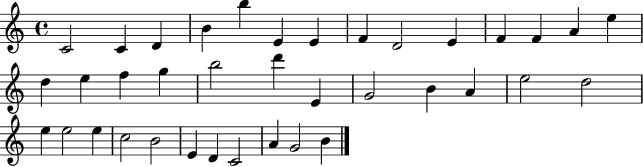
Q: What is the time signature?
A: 4/4